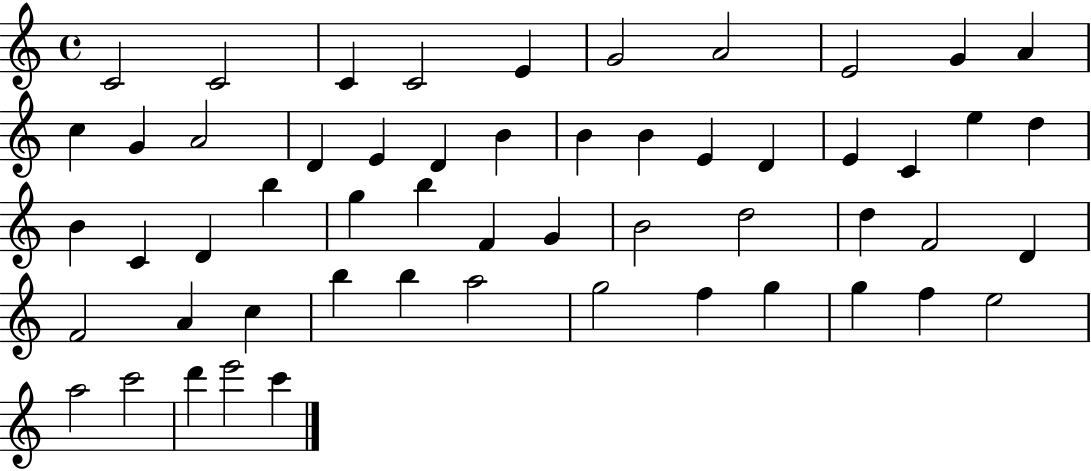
C4/h C4/h C4/q C4/h E4/q G4/h A4/h E4/h G4/q A4/q C5/q G4/q A4/h D4/q E4/q D4/q B4/q B4/q B4/q E4/q D4/q E4/q C4/q E5/q D5/q B4/q C4/q D4/q B5/q G5/q B5/q F4/q G4/q B4/h D5/h D5/q F4/h D4/q F4/h A4/q C5/q B5/q B5/q A5/h G5/h F5/q G5/q G5/q F5/q E5/h A5/h C6/h D6/q E6/h C6/q